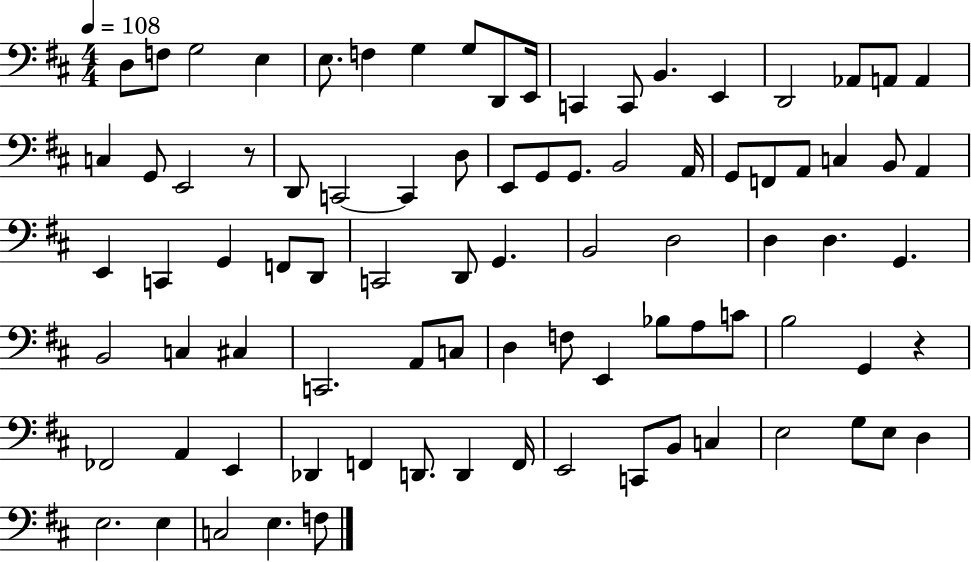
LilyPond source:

{
  \clef bass
  \numericTimeSignature
  \time 4/4
  \key d \major
  \tempo 4 = 108
  d8 f8 g2 e4 | e8. f4 g4 g8 d,8 e,16 | c,4 c,8 b,4. e,4 | d,2 aes,8 a,8 a,4 | \break c4 g,8 e,2 r8 | d,8 c,2~ c,4 d8 | e,8 g,8 g,8. b,2 a,16 | g,8 f,8 a,8 c4 b,8 a,4 | \break e,4 c,4 g,4 f,8 d,8 | c,2 d,8 g,4. | b,2 d2 | d4 d4. g,4. | \break b,2 c4 cis4 | c,2. a,8 c8 | d4 f8 e,4 bes8 a8 c'8 | b2 g,4 r4 | \break fes,2 a,4 e,4 | des,4 f,4 d,8. d,4 f,16 | e,2 c,8 b,8 c4 | e2 g8 e8 d4 | \break e2. e4 | c2 e4. f8 | \bar "|."
}